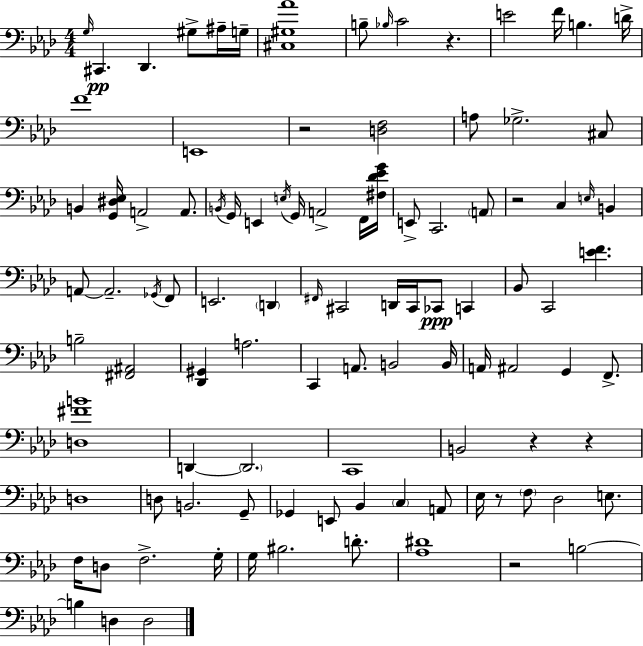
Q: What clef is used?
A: bass